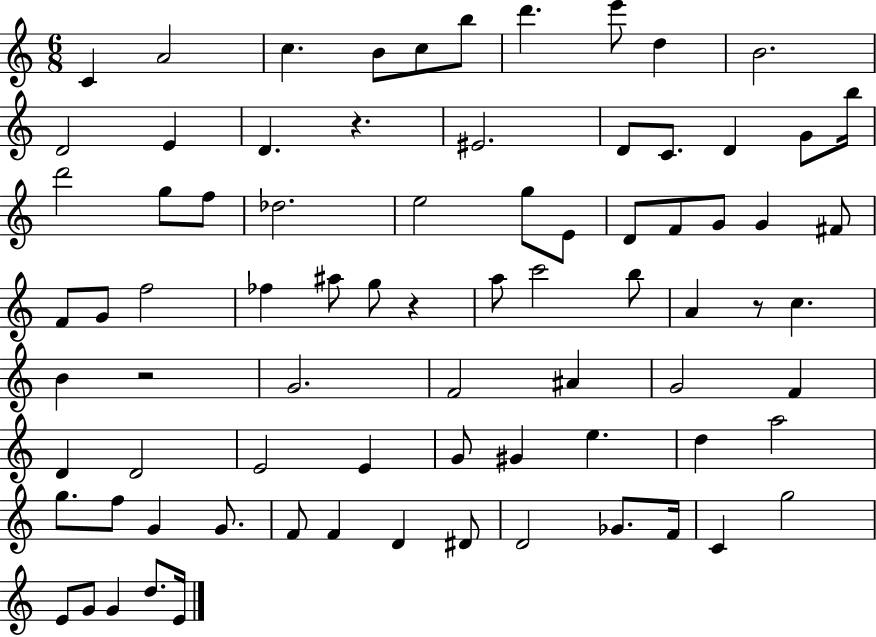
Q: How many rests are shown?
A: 4